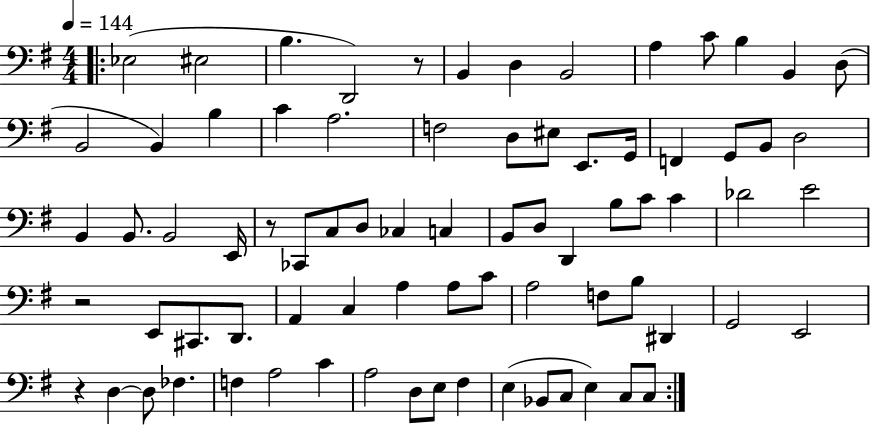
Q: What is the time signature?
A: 4/4